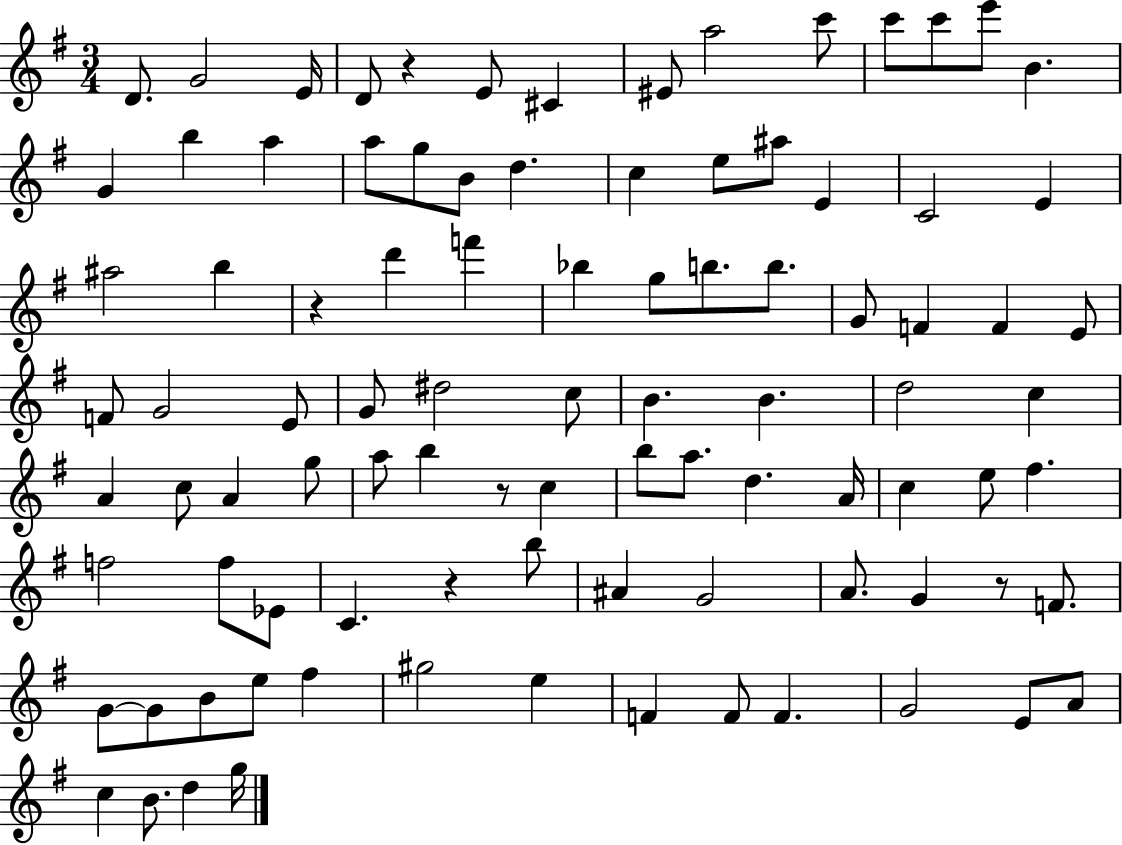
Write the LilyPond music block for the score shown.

{
  \clef treble
  \numericTimeSignature
  \time 3/4
  \key g \major
  d'8. g'2 e'16 | d'8 r4 e'8 cis'4 | eis'8 a''2 c'''8 | c'''8 c'''8 e'''8 b'4. | \break g'4 b''4 a''4 | a''8 g''8 b'8 d''4. | c''4 e''8 ais''8 e'4 | c'2 e'4 | \break ais''2 b''4 | r4 d'''4 f'''4 | bes''4 g''8 b''8. b''8. | g'8 f'4 f'4 e'8 | \break f'8 g'2 e'8 | g'8 dis''2 c''8 | b'4. b'4. | d''2 c''4 | \break a'4 c''8 a'4 g''8 | a''8 b''4 r8 c''4 | b''8 a''8. d''4. a'16 | c''4 e''8 fis''4. | \break f''2 f''8 ees'8 | c'4. r4 b''8 | ais'4 g'2 | a'8. g'4 r8 f'8. | \break g'8~ g'8 b'8 e''8 fis''4 | gis''2 e''4 | f'4 f'8 f'4. | g'2 e'8 a'8 | \break c''4 b'8. d''4 g''16 | \bar "|."
}